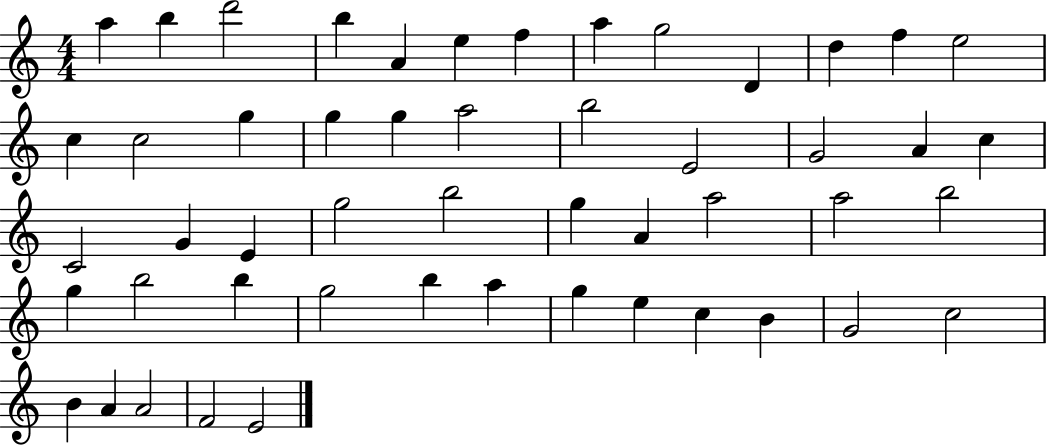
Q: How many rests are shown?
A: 0